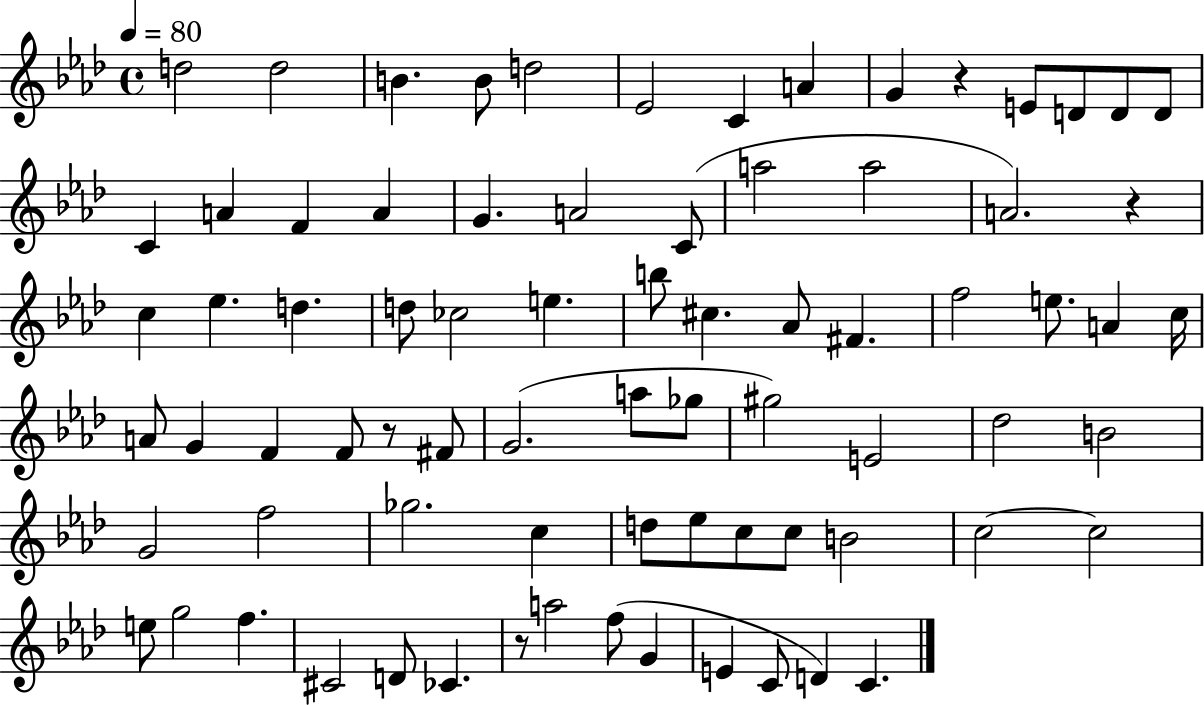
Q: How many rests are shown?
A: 4